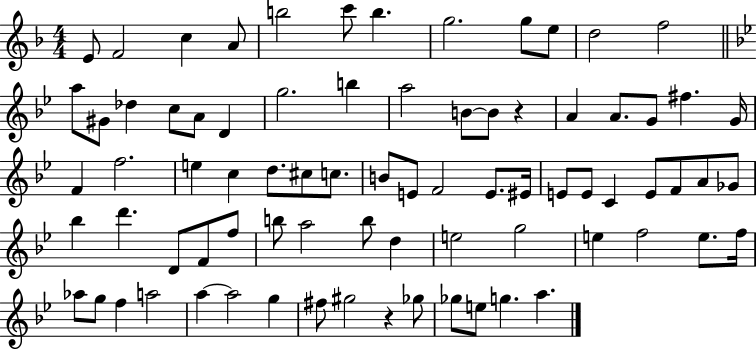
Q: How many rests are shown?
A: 2